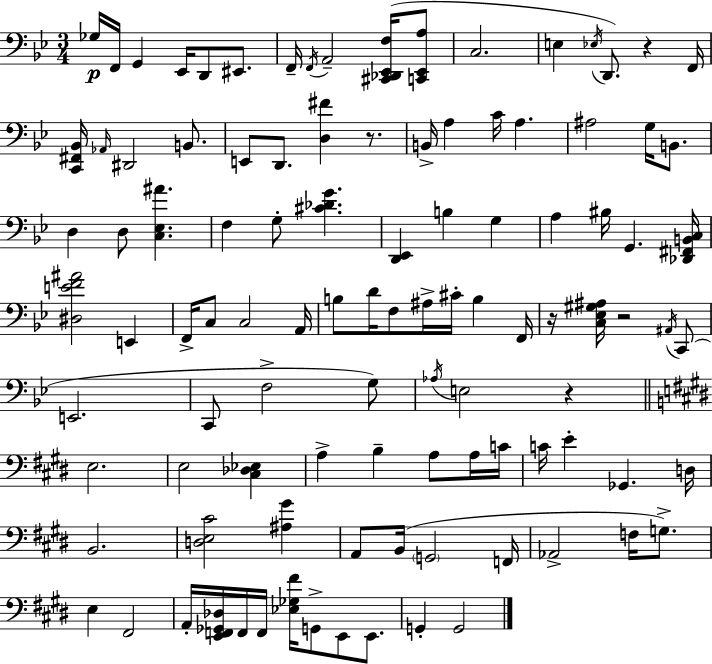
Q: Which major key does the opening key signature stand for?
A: Bb major